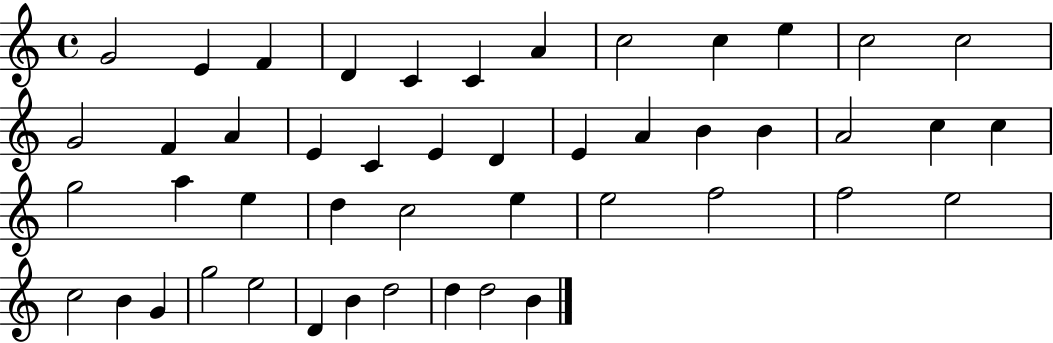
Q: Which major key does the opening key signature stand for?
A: C major